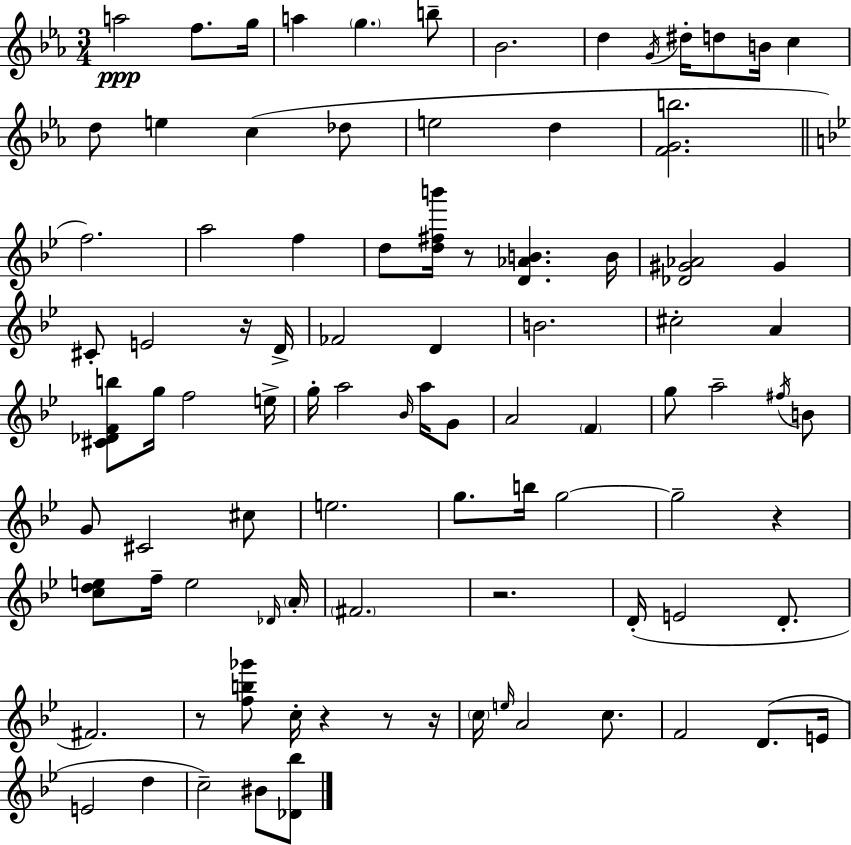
{
  \clef treble
  \numericTimeSignature
  \time 3/4
  \key ees \major
  a''2\ppp f''8. g''16 | a''4 \parenthesize g''4. b''8-- | bes'2. | d''4 \acciaccatura { g'16 } dis''16-. d''8 b'16 c''4 | \break d''8 e''4 c''4( des''8 | e''2 d''4 | <f' g' b''>2. | \bar "||" \break \key bes \major f''2.) | a''2 f''4 | d''8 <d'' fis'' b'''>16 r8 <d' aes' b'>4. b'16 | <des' gis' aes'>2 gis'4 | \break cis'8-. e'2 r16 d'16-> | fes'2 d'4 | b'2. | cis''2-. a'4 | \break <cis' des' f' b''>8 g''16 f''2 e''16-> | g''16-. a''2 \grace { bes'16 } a''16 g'8 | a'2 \parenthesize f'4 | g''8 a''2-- \acciaccatura { fis''16 } b'8 | \break g'8 cis'2 cis''8 | e''2. | g''8. b''16 g''2~ | g''2-- r4 | \break <c'' d'' e''>8 f''16-- e''2 \grace { des'16 } \parenthesize a'16-. | \parenthesize fis'2. | r2. | d'16-.( e'2 d'8.-. | \break fis'2.) | r8 <f'' b'' ges'''>8 c''16-. r4 r8 r16 | \parenthesize c''16 \grace { e''16 } a'2 c''8. | f'2 d'8.( e'16 | \break e'2 d''4 | c''2--) bis'8 <des' bes''>8 | \bar "|."
}